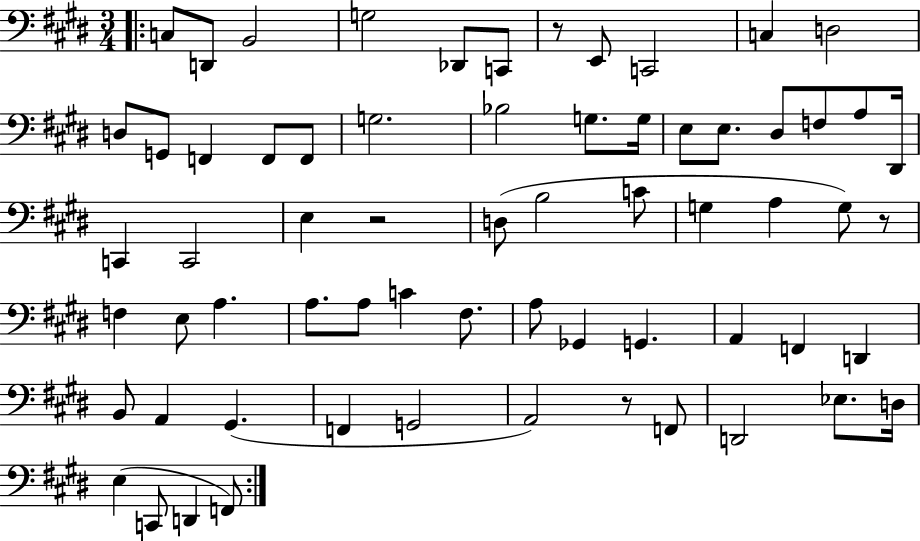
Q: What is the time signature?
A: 3/4